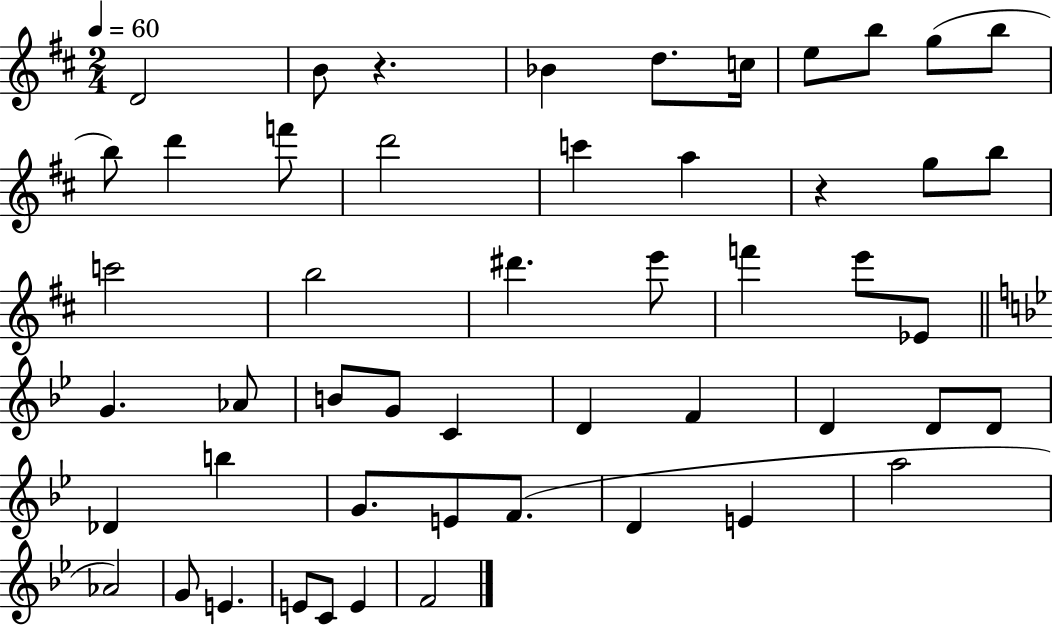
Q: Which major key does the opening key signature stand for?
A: D major